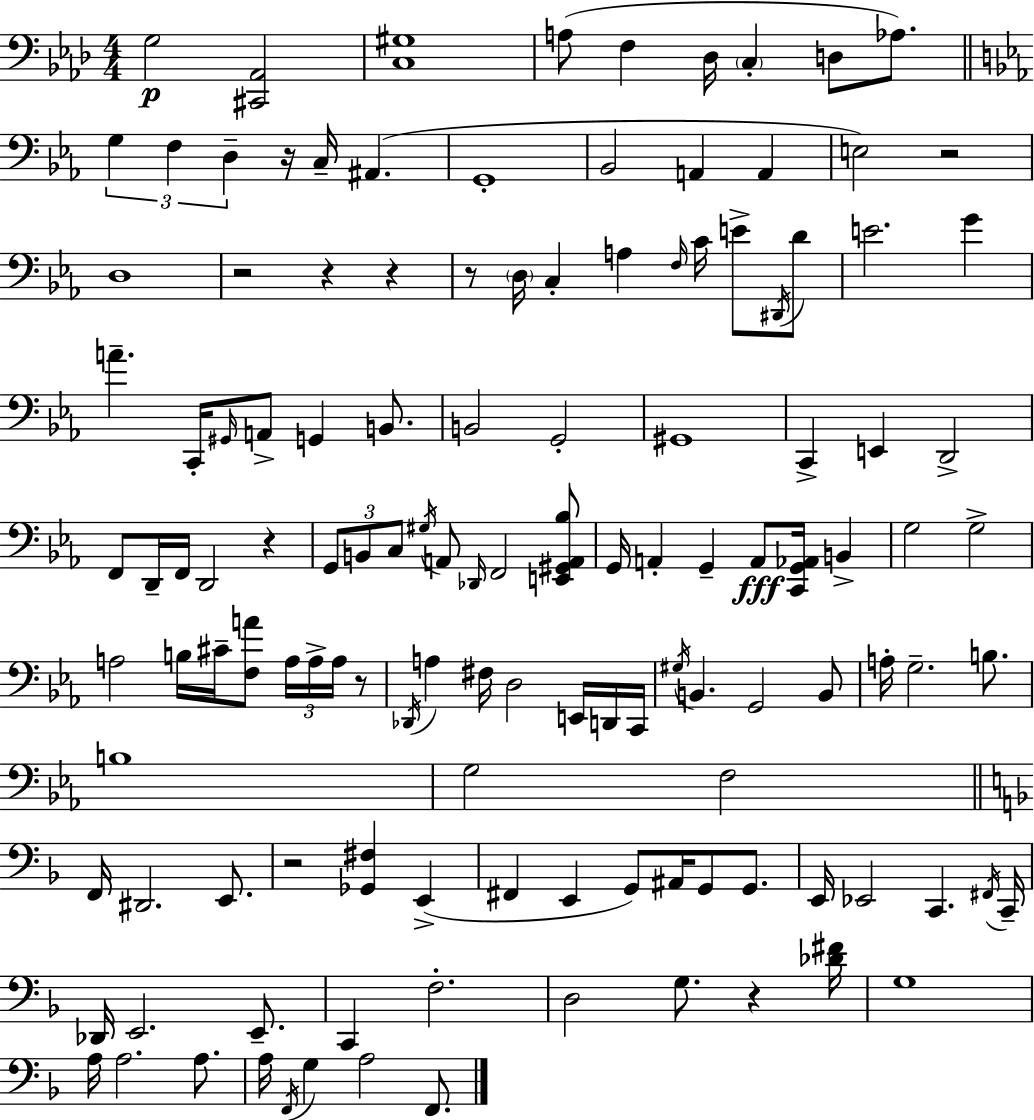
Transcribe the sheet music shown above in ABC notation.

X:1
T:
M:4/4
L:1/8
K:Ab clef=bass
!p!G,4 [^C,,A,,]4 | [C,^G,]8 | (=A, F,2 D,/2 .C,2 =D, _A,3/2) ||
K:Eb clef=bass
(3G,2 F,2 !tenuto!D,2 z/2 !tenuto!C,/2 (^A,,3 | .G,,8 | B,,4 =A,,2 =A,,2 | =E,4) z4 |
D,8 | z4 z2 z2 | z D,/2 .C,2 =A,2 {F,/2} C/2 !accent!=E {/^D,,/2} =D | =E6 G2 |
!tenuto!=A3 .C,,/2 {^G,,/2} !accent!=A,, =G,,2 =B,,3/2 | =B,,4 .G,,4 | ^G,,8 | !accent!C,,2 =E,,2 !accent!D,,4 |
F,, !tenuto!D,,/2 F,,/2 D,,4 z2 | (3G,, =B,, C, {/^G,/2} =A,, {_D,,/2} F,,4 [=E,,^G,,=A,,_B,] | G,,/2 .=A,,2 !tenuto!G,,2 !fff!=A,, [C,,G,,_A,,]/2 !accent!=B,,2 | G,4 !accent!G,4 |
=A,4 =B,/2 !tenuto!^C/2 [F,=A] (3=A,/2 !accent!=A,/2 =A,/2 z | {/_D,,/2} =A,2 ^F,/2 =D,4 =E,,/2 =D,,/2 C,,/2 | {/^G,/2} =B,,3 =G,,4 =B,, | .=A,/2 !tenuto!G,6 =B,3/2 |
=B,8 | G,4 F,4 ||
K:F clef=bass
F,,/2 ^D,,6 E,,3/2 | z4 [_G,,^F,]2 (!accent!E,,2 | ^F,,2 E,,2 G,,) ^A,,/2 G,, G,,3/2 | E,,/2 _E,,4 C,,3 {/^F,,/2} !tenuto!C,,/2 |
_D,,/2 E,,6 !tenuto!E,,3/2 | C,,2 .F,6 | D,4 G,3/2 z2 [_D^F]/2 | G,8 |
A,/2 A,6 A,3/2 | A,/2 {/F,,/2} G,2 A,4 F,,3/2 |]